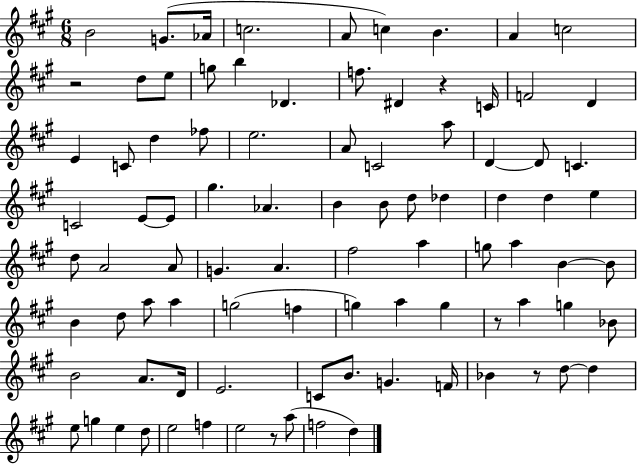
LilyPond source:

{
  \clef treble
  \numericTimeSignature
  \time 6/8
  \key a \major
  b'2 g'8.( aes'16 | c''2. | a'8 c''4) b'4. | a'4 c''2 | \break r2 d''8 e''8 | g''8 b''4 des'4. | f''8. dis'4 r4 c'16 | f'2 d'4 | \break e'4 c'8 d''4 fes''8 | e''2. | a'8 c'2 a''8 | d'4~ d'8 c'4. | \break c'2 e'8~ e'8 | gis''4. aes'4. | b'4 b'8 d''8 des''4 | d''4 d''4 e''4 | \break d''8 a'2 a'8 | g'4. a'4. | fis''2 a''4 | g''8 a''4 b'4~ b'8 | \break b'4 d''8 a''8 a''4 | g''2( f''4 | g''4) a''4 g''4 | r8 a''4 g''4 bes'8 | \break b'2 a'8. d'16 | e'2. | c'8 b'8. g'4. f'16 | bes'4 r8 d''8~ d''4 | \break e''8 g''4 e''4 d''8 | e''2 f''4 | e''2 r8 a''8( | f''2 d''4) | \break \bar "|."
}